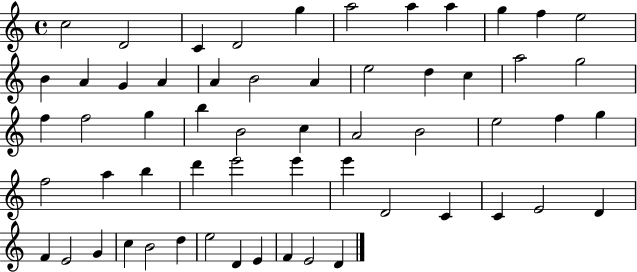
C5/h D4/h C4/q D4/h G5/q A5/h A5/q A5/q G5/q F5/q E5/h B4/q A4/q G4/q A4/q A4/q B4/h A4/q E5/h D5/q C5/q A5/h G5/h F5/q F5/h G5/q B5/q B4/h C5/q A4/h B4/h E5/h F5/q G5/q F5/h A5/q B5/q D6/q E6/h E6/q E6/q D4/h C4/q C4/q E4/h D4/q F4/q E4/h G4/q C5/q B4/h D5/q E5/h D4/q E4/q F4/q E4/h D4/q